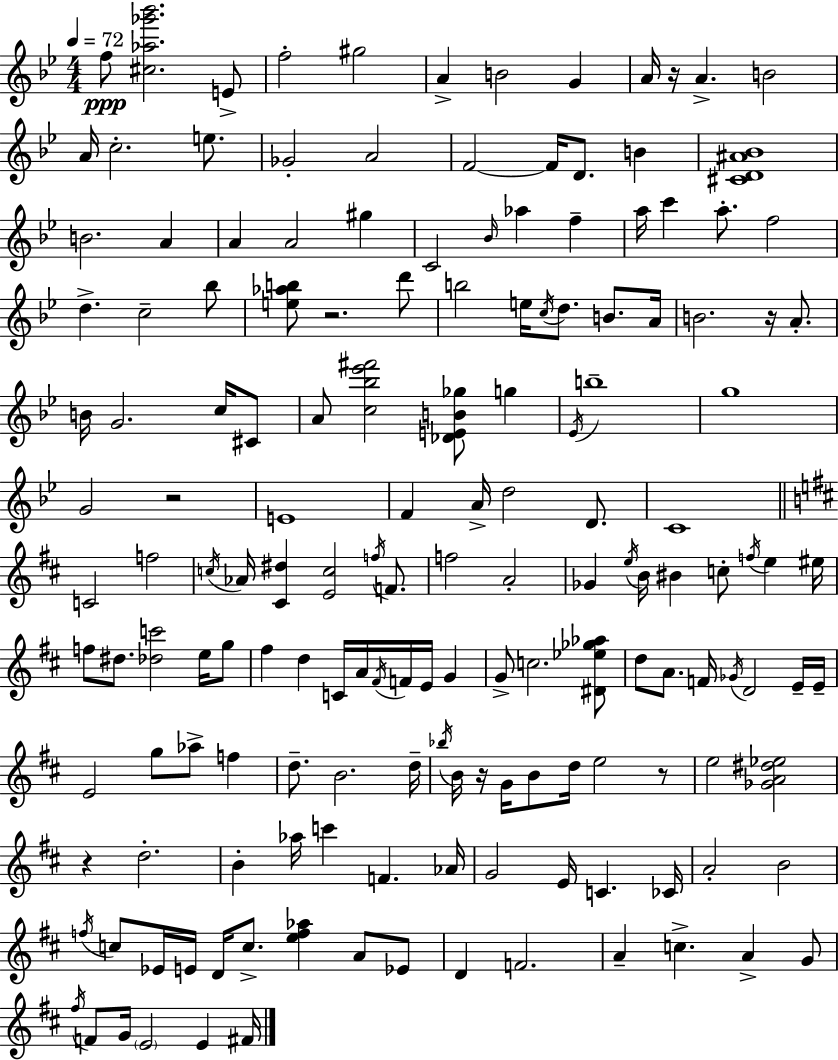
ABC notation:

X:1
T:
M:4/4
L:1/8
Q:1/4=72
K:Gm
!ppp!f [^c_a_g'b']6 !accent!=E | .f4 ^g4 | !accent!A2 =B4 G2 | A/2 z/2 !accent!A3 =B4 |
A/2 .c6 =e3/2 | ._G4 A4 | F4- F/2 D3/2 =B2 | [^CD^AB]8 |
=B6 A2 | A2 A4 ^g2 | C4 {B/2} _a2 !tenuto!f2 | a/2 c'2 .a3/2 f4 |
!accent!d3 !tenuto!c4 b | [=e_a=b] z6 d' | =b4 =e/2 {/c/2} d3/2 =B3/2 A/2 | =B6 z/2 .A3/2 |
=B/2 G6 c/2 ^C | A [cbe'^f']4 [_D=E=B_g] =g2 | {/E/2} !tenuto!=b8 | g8 |
G4 z4 | =E8 | F2 !accent!A/2 d4 D3/2 | C8 ||
K:D
=C4 =f4 | {/=c/2} _A/2 [^C^d]2 [E=c]4 {/=f/2} =F3/2 | =f4 .A4 | _G2 {/e/2} B/2 ^B2 .=c {/=f/2} e2 ^e/2 |
=f ^d3/2 [_d=c']4 e/2 g | f2 d2 =C/2 A/2 {/F/2} =F/2 E/2 G2 | !accent!G =c6 [^D_e_g_a] | d A3/2 =F/2 {/_G/2} D4 !tenuto!E/2 !tenuto!E/2 |
E4 g !accent!_a =f2 | !tenuto!d3/2 B6 !tenuto!d/2 | {/_b/2} =B/2 z/2 G/2 =B d/2 e4 z | e4 [_GA^d_e]4 |
z2 .d6 | .B2 _a/2 =c'2 =F3 _A/2 | G4 E/2 =C3 _C/2 | .A4 B4 |
{/=f/2} =c _E/2 =E/2 D/2 !accent!=c3/2 [=e=f_a]2 =A _E | D2 =F6 | !tenuto!A2 !accent!=c3 !accent!A2 G | {/f/2} =F G/2 E4 E2 ^F/2 |]